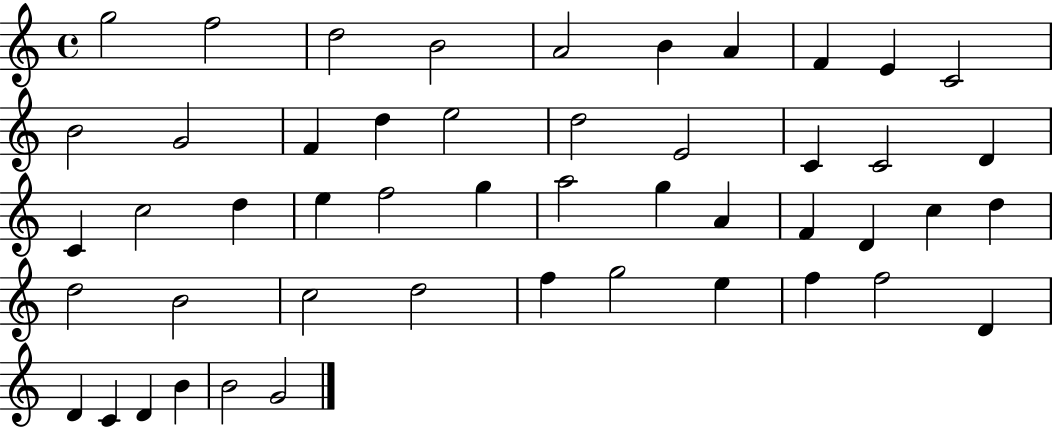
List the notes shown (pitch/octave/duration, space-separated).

G5/h F5/h D5/h B4/h A4/h B4/q A4/q F4/q E4/q C4/h B4/h G4/h F4/q D5/q E5/h D5/h E4/h C4/q C4/h D4/q C4/q C5/h D5/q E5/q F5/h G5/q A5/h G5/q A4/q F4/q D4/q C5/q D5/q D5/h B4/h C5/h D5/h F5/q G5/h E5/q F5/q F5/h D4/q D4/q C4/q D4/q B4/q B4/h G4/h